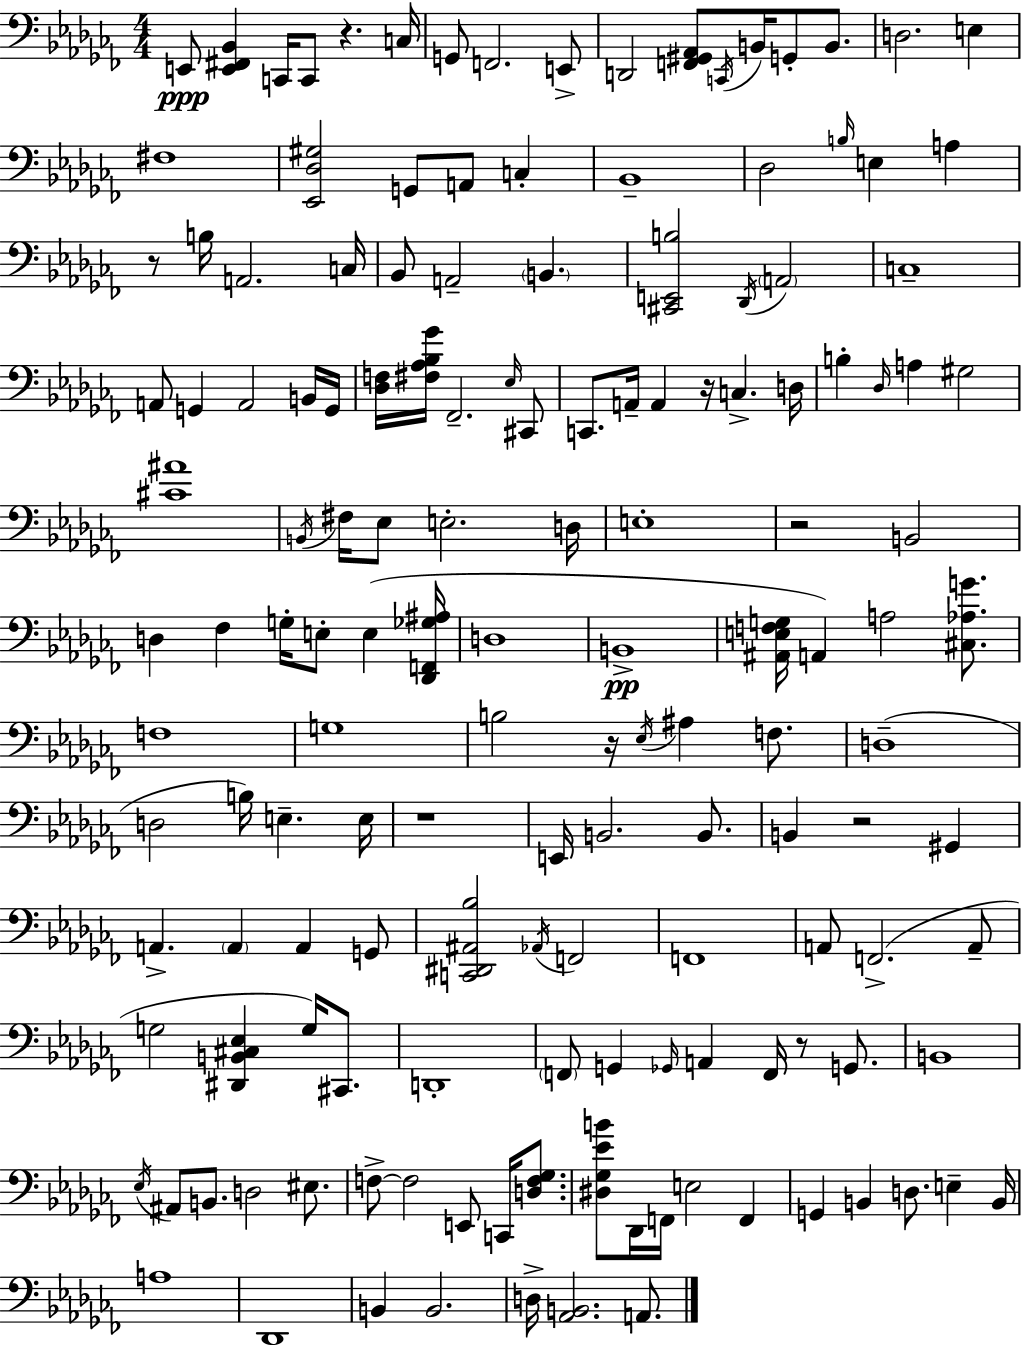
{
  \clef bass
  \numericTimeSignature
  \time 4/4
  \key aes \minor
  e,8\ppp <e, fis, bes,>4 c,16 c,8 r4. c16 | g,8 f,2. e,8-> | d,2 <f, gis, aes,>8 \acciaccatura { c,16 } b,16 g,8-. b,8. | d2. e4 | \break fis1 | <ees, des gis>2 g,8 a,8 c4-. | bes,1-- | des2 \grace { b16 } e4 a4 | \break r8 b16 a,2. c16 | bes,8 a,2-- \parenthesize b,4. | <cis, e, b>2 \acciaccatura { des,16 } \parenthesize a,2 | c1-- | \break a,8 g,4 a,2 b,16 g,16 | <des f>16 <fis aes bes ges'>16 fes,2.-- \grace { ees16 } cis,8 | c,8. a,16-- a,4 r16 c4.-> d16 | b4-. \grace { des16 } a4 gis2 | \break <cis' ais'>1 | \acciaccatura { b,16 } fis16 ees8 e2.-. d16 | e1-. | r2 b,2 | \break d4 fes4 g16-. e8-. e4( <des, f, ges ais>16 | d1 | b,1->\pp | <ais, e f g>16 a,4) a2 <cis aes g'>8. | \break f1 | g1 | b2 r16 \acciaccatura { ees16 } ais4 f8. | d1--( | \break d2 b16) e4.-- e16 | r1 | e,16 b,2. b,8. | b,4 r2 gis,4 | \break a,4.-> \parenthesize a,4 a,4 g,8 | <c, dis, ais, bes>2 \acciaccatura { aes,16 } f,2 | f,1 | a,8 f,2.->( a,8-- | \break g2 <dis, b, cis ees>4 g16) cis,8. | d,1-. | \parenthesize f,8 g,4 \grace { ges,16 } a,4 f,16 r8 g,8. | b,1 | \break \acciaccatura { ees16 } ais,8 b,8. d2 eis8. | f8->~ f2 e,8 c,16 <d f ges>8. | <dis ges ees' b'>8 des,16 f,16 e2 f,4 | g,4 b,4 d8. e4-- b,16 | \break a1 | des,1 | b,4 b,2. | d16-> <aes, b,>2. a,8. | \break \bar "|."
}